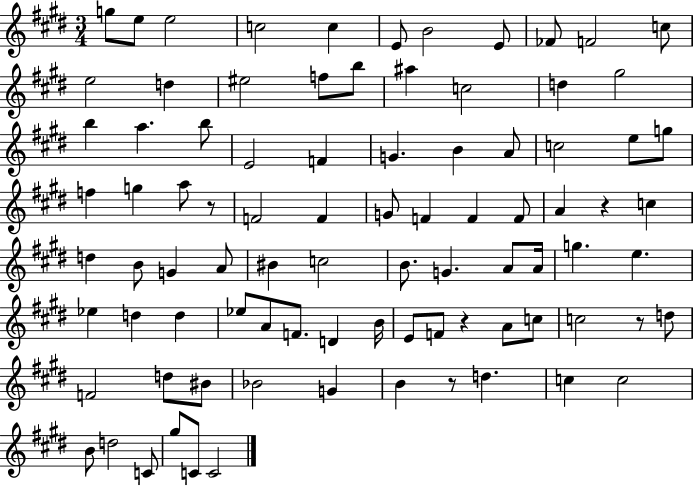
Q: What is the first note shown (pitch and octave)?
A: G5